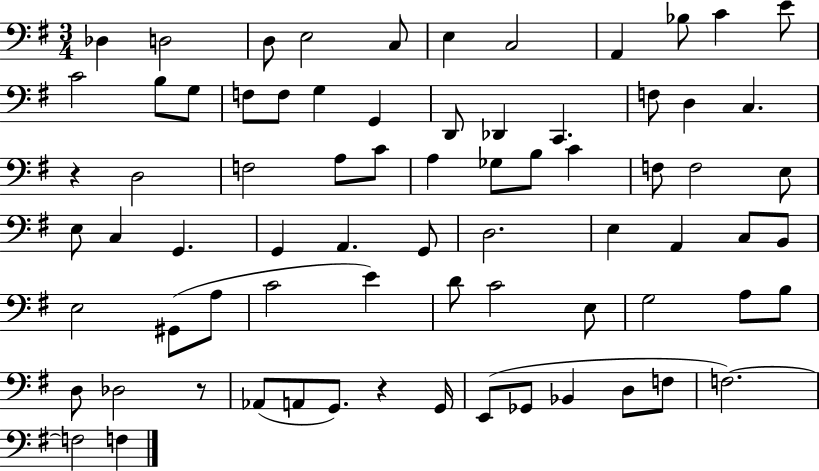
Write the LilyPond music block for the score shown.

{
  \clef bass
  \numericTimeSignature
  \time 3/4
  \key g \major
  des4 d2 | d8 e2 c8 | e4 c2 | a,4 bes8 c'4 e'8 | \break c'2 b8 g8 | f8 f8 g4 g,4 | d,8 des,4 c,4. | f8 d4 c4. | \break r4 d2 | f2 a8 c'8 | a4 ges8 b8 c'4 | f8 f2 e8 | \break e8 c4 g,4. | g,4 a,4. g,8 | d2. | e4 a,4 c8 b,8 | \break e2 gis,8( a8 | c'2 e'4) | d'8 c'2 e8 | g2 a8 b8 | \break d8 des2 r8 | aes,8( a,8 g,8.) r4 g,16 | e,8( ges,8 bes,4 d8 f8 | f2.~) | \break f2 f4 | \bar "|."
}